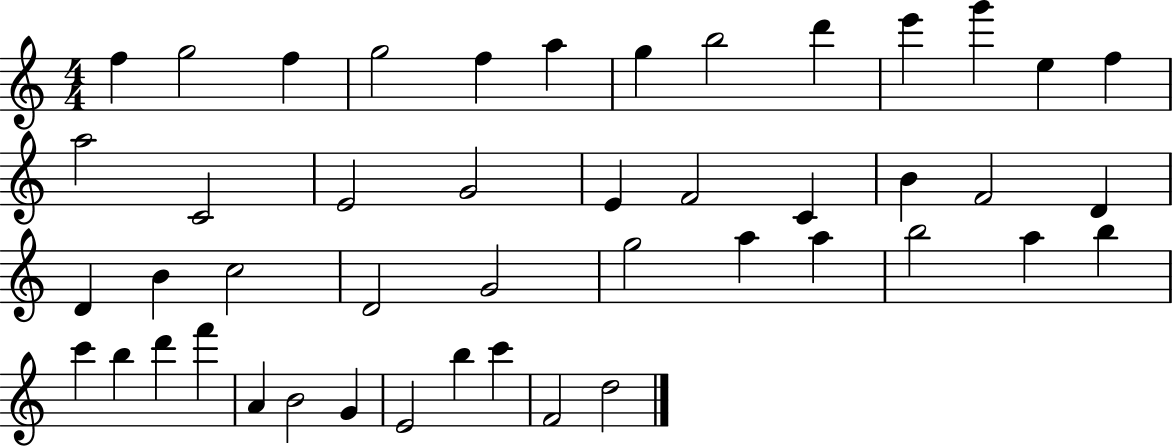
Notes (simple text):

F5/q G5/h F5/q G5/h F5/q A5/q G5/q B5/h D6/q E6/q G6/q E5/q F5/q A5/h C4/h E4/h G4/h E4/q F4/h C4/q B4/q F4/h D4/q D4/q B4/q C5/h D4/h G4/h G5/h A5/q A5/q B5/h A5/q B5/q C6/q B5/q D6/q F6/q A4/q B4/h G4/q E4/h B5/q C6/q F4/h D5/h